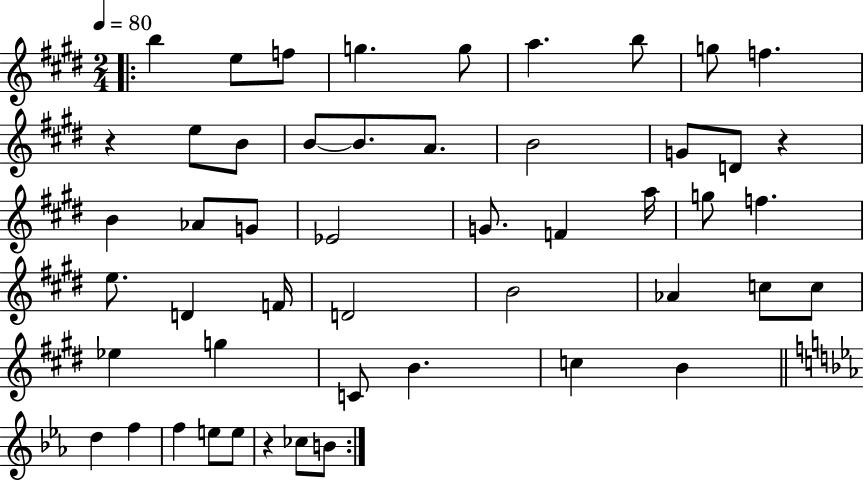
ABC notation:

X:1
T:
M:2/4
L:1/8
Q:1/4=80
K:E
|: b2 e =f | =g3 =g | a3 b | =g =f3 |
z2 e B | B- B3/2 A3/2 | B4 | =G =D z2 |
B2 _A =G | _E4 | =G3/2 =F2 a/2 | =g =f3 |
e3/2 =D2 =F/2 | =D4 | B4 | _A2 =c =c |
_e2 =g2 | =C B3 | =c2 B2 ||
K:Cm
d2 f2 | f2 =e =e | z2 _c =B :|